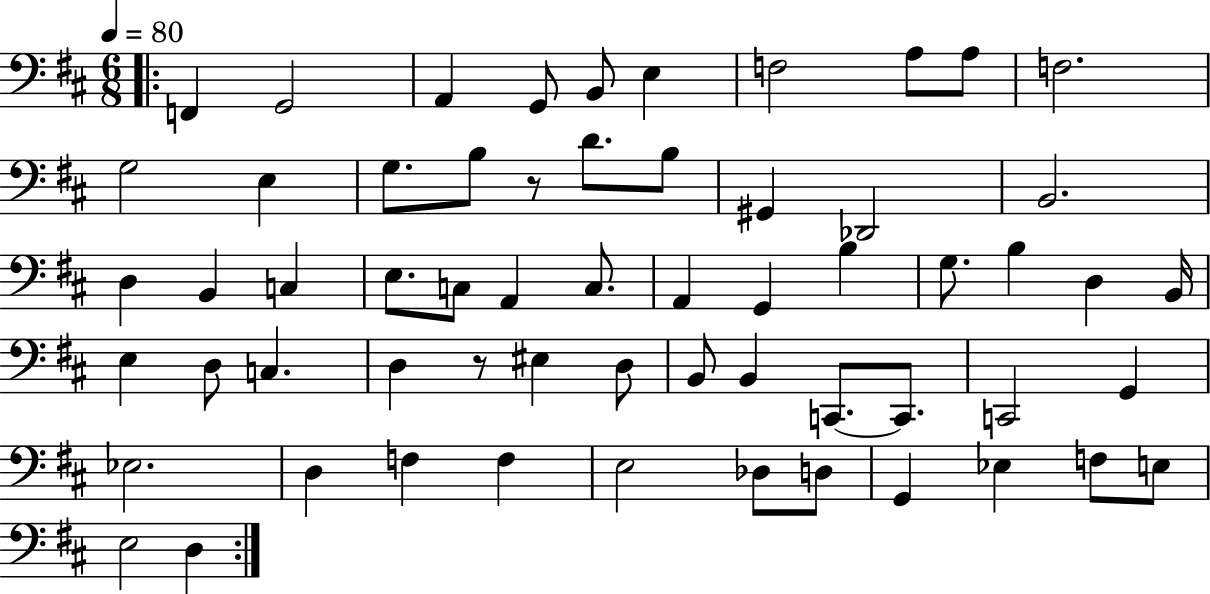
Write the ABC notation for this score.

X:1
T:
M:6/8
L:1/8
Q:1/4=80
K:D clef=bass
|: =F,,2 G,,4 | A,,2 G,, B,, E,2 | =F,4 A, A, | =F,6 |
G,4 E,2 | G,3/2 B, z D3/2 B, | ^G,,2 _D,,4 | B,,6 |
D,2 B,,2 =C,2 | E,3/2 =C, A,,2 =C,3/2 | A,,2 G,,2 B,2 | G,3/2 B,2 D,2 B,,/2 |
E,2 D, =C,3 | D,2 z ^E,2 D, | B,, B,,2 =C,,3/2- =C,,3/2 | =C,,4 G,,2 |
_E,6 | D,2 =F,2 =F,2 | E,4 _D, =D, | G,,2 _E,2 =F, =E, |
E,4 D,2 :|